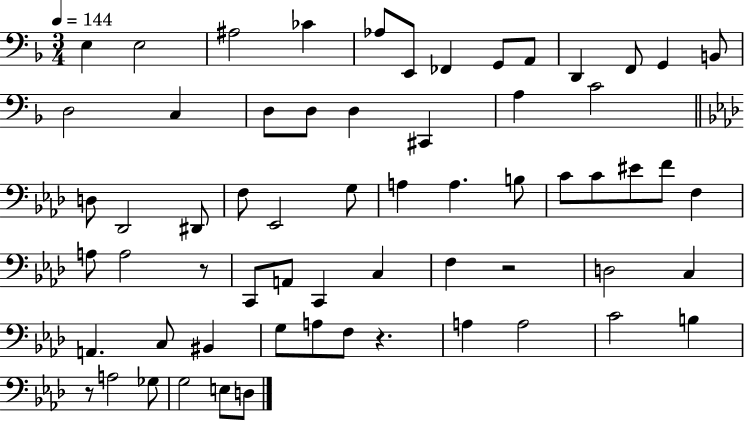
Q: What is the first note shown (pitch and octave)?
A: E3